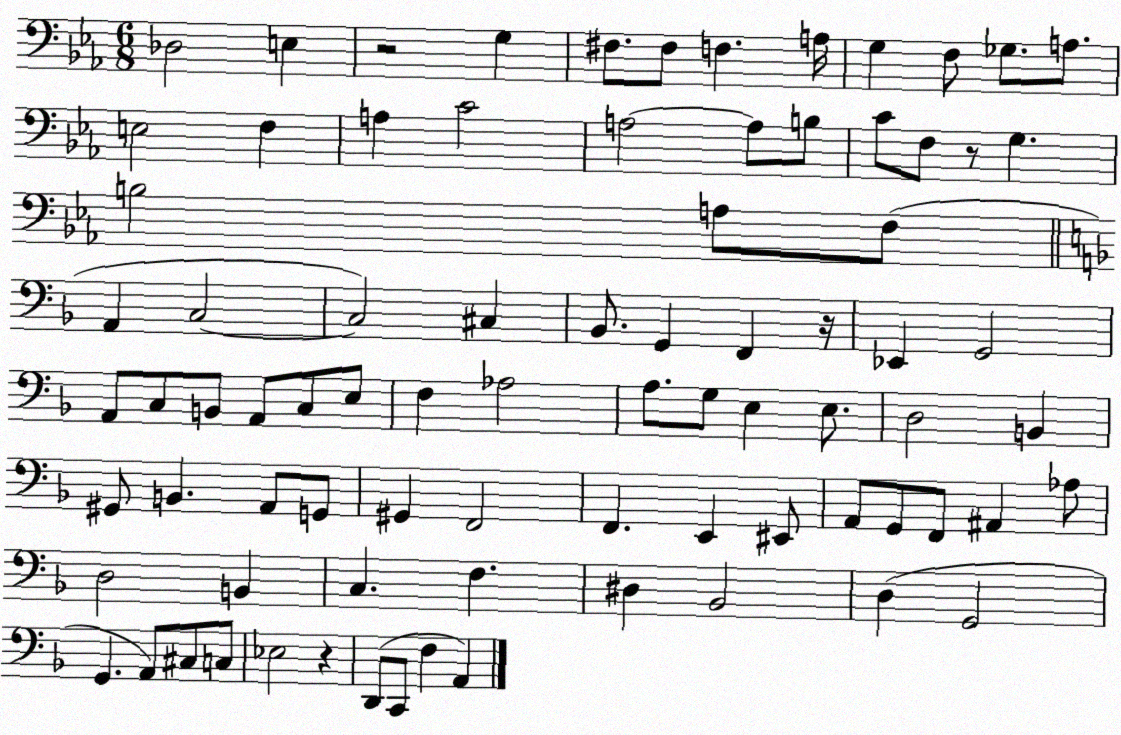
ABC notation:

X:1
T:
M:6/8
L:1/8
K:Eb clef=bass
_D,4 =E,2 | z4 G,2 | ^F,3/2 ^F, =F,3 =A,/2 | G,2 F, _G,3/2 =A,3/2 |
=E,4 F,2 | =A,2 C4 | =A,4- =A, =B, | C F, z G,3 |
=B,4 =A, (F, ||
K:Dm clef=bass
A,,2 C,4- | C,4) ^C,2 | B,,3/2 G,,2 F,,2 z/2 | _E,,2 G,,4 |
A,, C, =B,, A,, C, E, | F,2 _A,4 | A,3/2 G, E,2 E,3/2 | D,4 =B,,2 |
^G,, =B,,3 A,, =G,, | ^G,,2 F,,4 | F,,3 E,,2 ^E,, | A,, G,, F,, ^A,,2 _A, |
D,4 =B,,2 | C,3 F,3 | ^D,2 B,,4 | (D,2 G,,4 |
G,,3 A,,) ^C, =C, | _E,4 z2 | (D,, C,, F,2 A,,2) |]